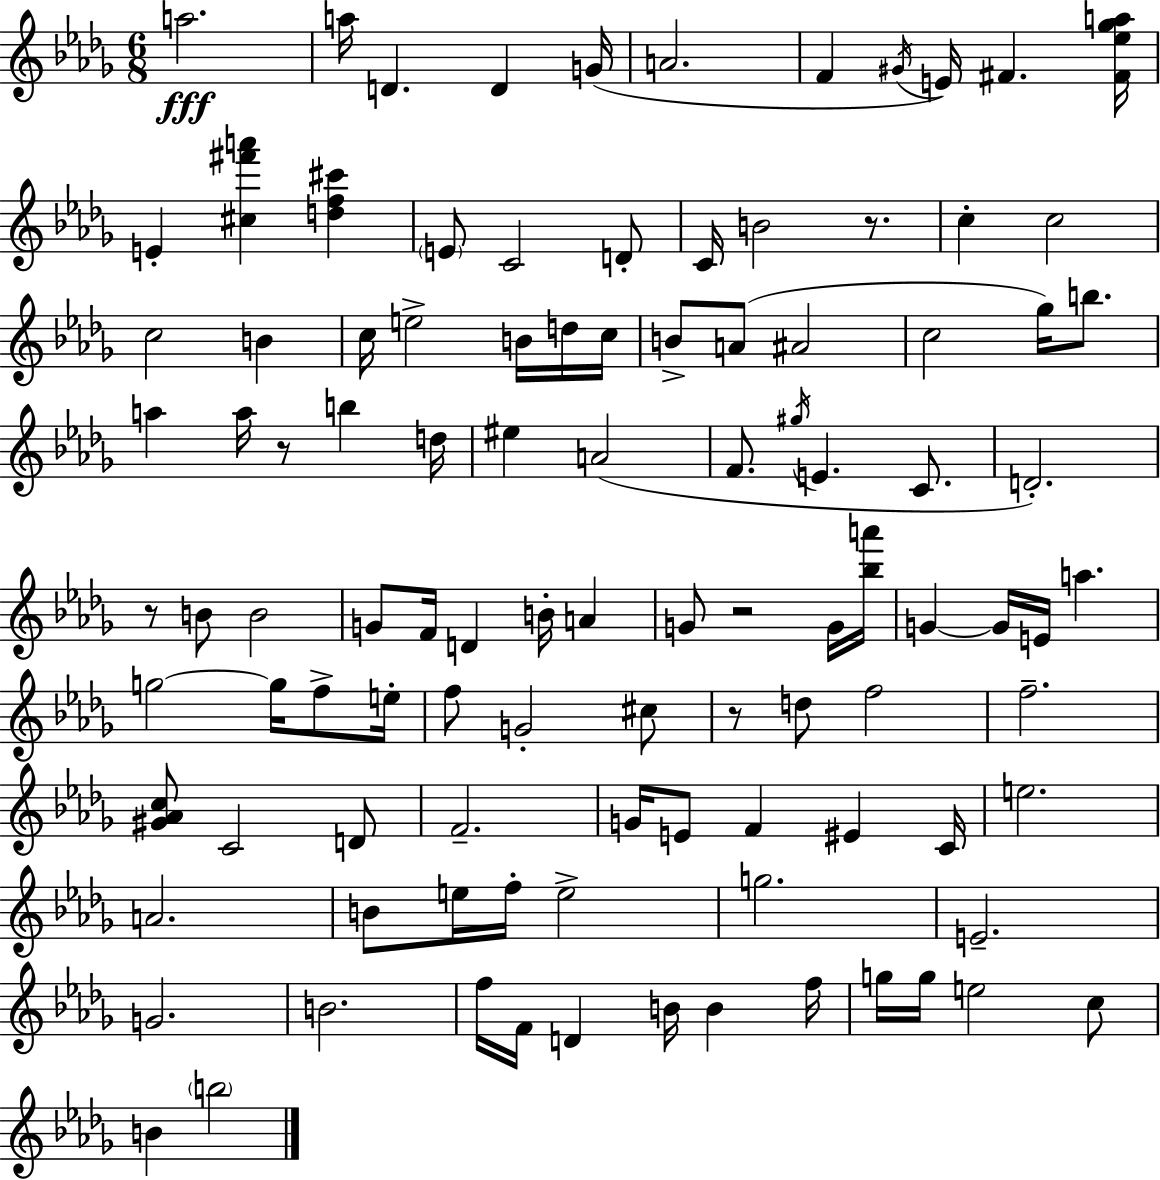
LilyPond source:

{
  \clef treble
  \numericTimeSignature
  \time 6/8
  \key bes \minor
  a''2.\fff | a''16 d'4. d'4 g'16( | a'2. | f'4 \acciaccatura { gis'16 }) e'16 fis'4. <fis' ees'' ges'' a''>16 | \break e'4-. <cis'' fis''' a'''>4 <d'' f'' cis'''>4 | \parenthesize e'8 c'2 d'8-. | c'16 b'2 r8. | c''4-. c''2 | \break c''2 b'4 | c''16 e''2-> b'16 d''16 c''16 | b'8-> a'8( ais'2 | c''2 ges''16) b''8. | \break a''4 a''16 r8 b''4 d''16 | eis''4 a'2( | f'8. \acciaccatura { gis''16 } e'4. c'8. | d'2.-.) | \break r8 b'8 b'2 | g'8 f'16 d'4 b'16-. a'4 | g'8 r2 g'16 <bes'' a'''>16 | g'4~ g'16 e'16 a''4. | \break g''2~ g''16 f''8-> e''16-. | f''8 g'2-. cis''8 | r8 d''8 f''2 | f''2.-- | \break <gis' aes' c''>8 c'2 d'8 | f'2.-- | g'16 e'8 f'4 eis'4 c'16 | e''2. | \break a'2. | b'8 e''16 f''16-. e''2-> | g''2. | e'2.-- | \break g'2. | b'2. | f''16 f'16 d'4 b'16 b'4 f''16 | g''16 g''16 e''2 c''8 | \break b'4 \parenthesize b''2 | \bar "|."
}